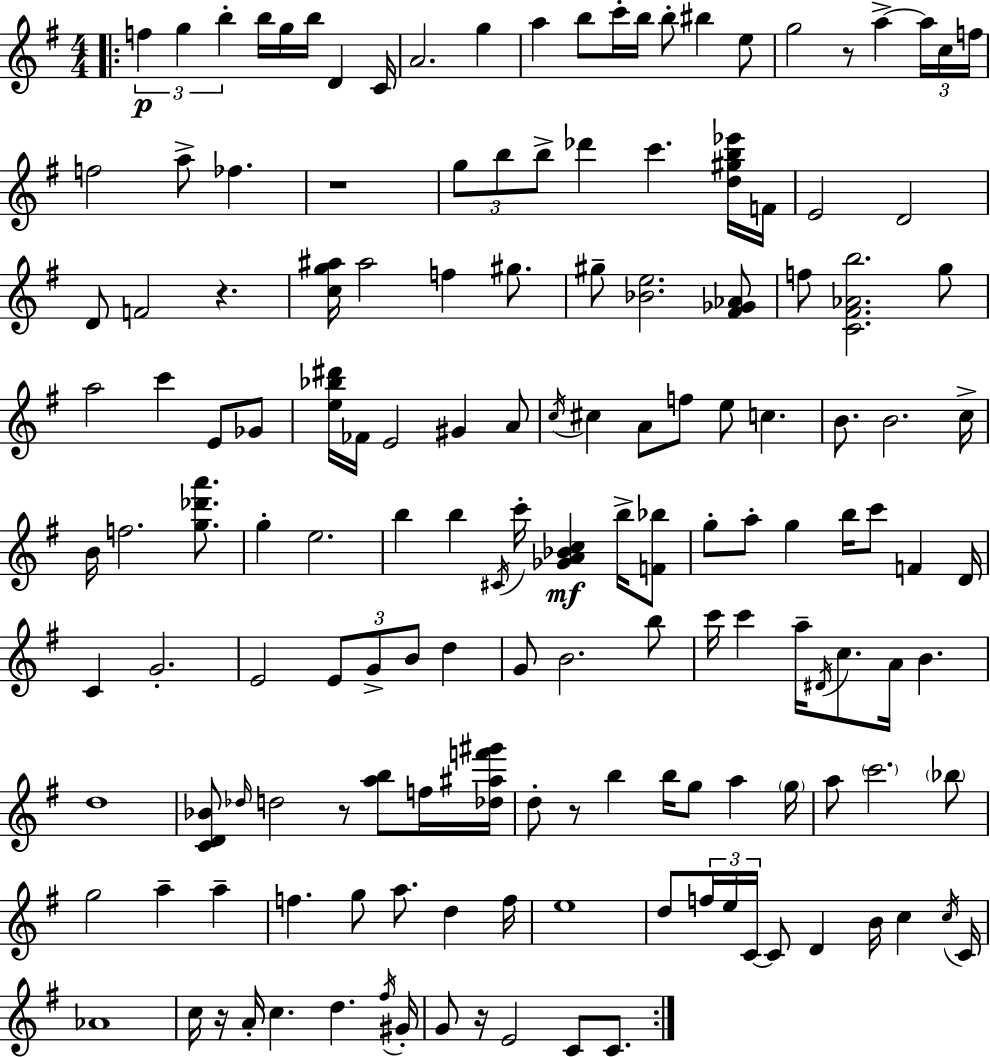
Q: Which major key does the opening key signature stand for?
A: G major